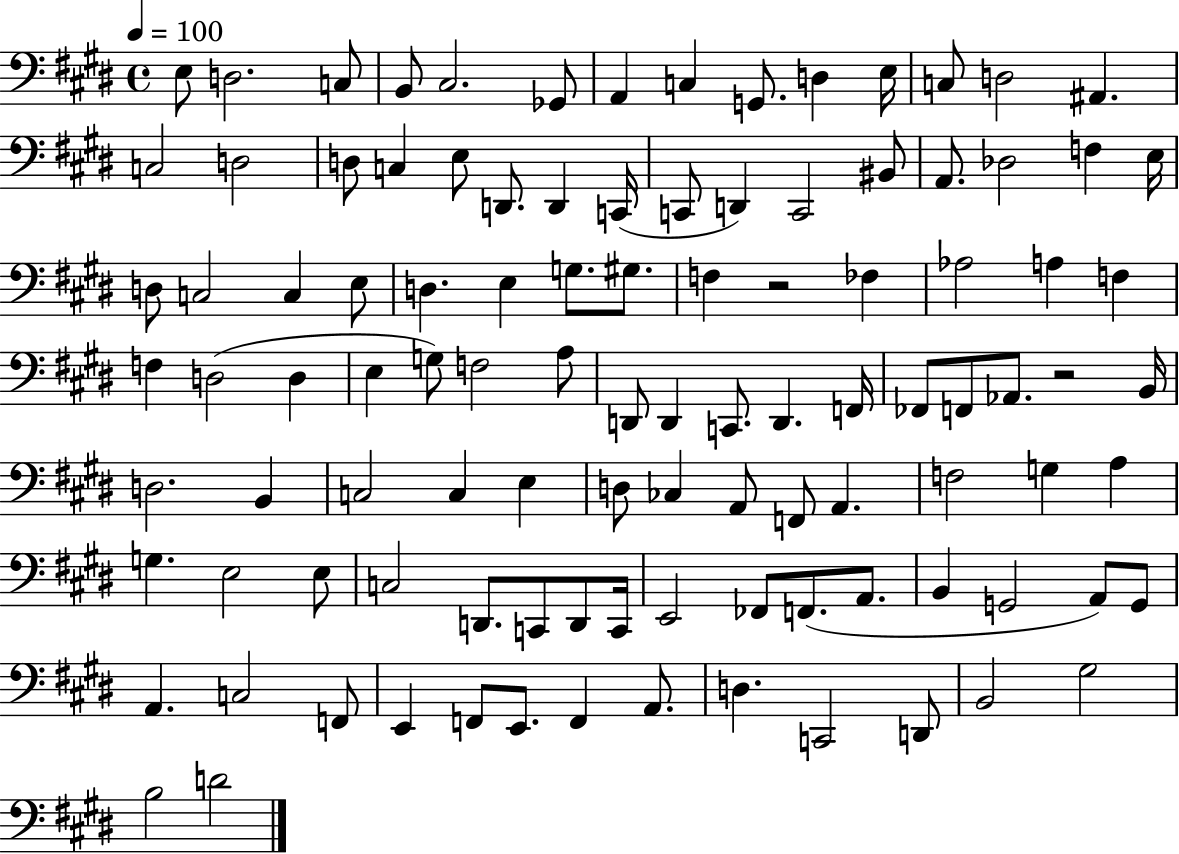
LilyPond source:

{
  \clef bass
  \time 4/4
  \defaultTimeSignature
  \key e \major
  \tempo 4 = 100
  e8 d2. c8 | b,8 cis2. ges,8 | a,4 c4 g,8. d4 e16 | c8 d2 ais,4. | \break c2 d2 | d8 c4 e8 d,8. d,4 c,16( | c,8 d,4) c,2 bis,8 | a,8. des2 f4 e16 | \break d8 c2 c4 e8 | d4. e4 g8. gis8. | f4 r2 fes4 | aes2 a4 f4 | \break f4 d2( d4 | e4 g8) f2 a8 | d,8 d,4 c,8. d,4. f,16 | fes,8 f,8 aes,8. r2 b,16 | \break d2. b,4 | c2 c4 e4 | d8 ces4 a,8 f,8 a,4. | f2 g4 a4 | \break g4. e2 e8 | c2 d,8. c,8 d,8 c,16 | e,2 fes,8 f,8.( a,8. | b,4 g,2 a,8) g,8 | \break a,4. c2 f,8 | e,4 f,8 e,8. f,4 a,8. | d4. c,2 d,8 | b,2 gis2 | \break b2 d'2 | \bar "|."
}